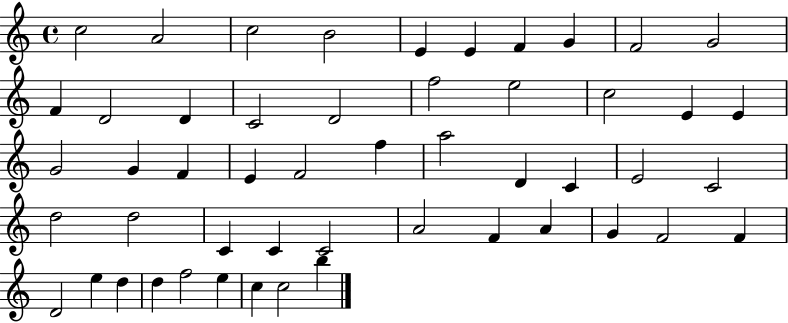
C5/h A4/h C5/h B4/h E4/q E4/q F4/q G4/q F4/h G4/h F4/q D4/h D4/q C4/h D4/h F5/h E5/h C5/h E4/q E4/q G4/h G4/q F4/q E4/q F4/h F5/q A5/h D4/q C4/q E4/h C4/h D5/h D5/h C4/q C4/q C4/h A4/h F4/q A4/q G4/q F4/h F4/q D4/h E5/q D5/q D5/q F5/h E5/q C5/q C5/h B5/q